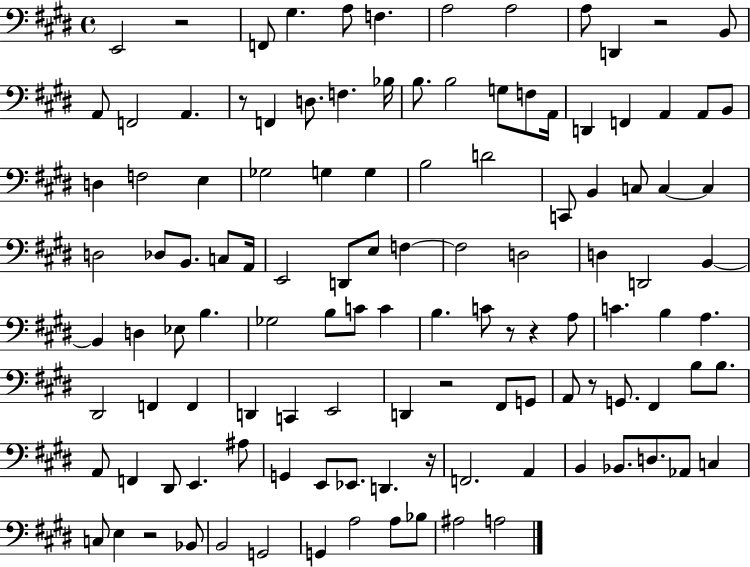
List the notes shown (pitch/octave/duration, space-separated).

E2/h R/h F2/e G#3/q. A3/e F3/q. A3/h A3/h A3/e D2/q R/h B2/e A2/e F2/h A2/q. R/e F2/q D3/e. F3/q. Bb3/s B3/e. B3/h G3/e F3/e A2/s D2/q F2/q A2/q A2/e B2/e D3/q F3/h E3/q Gb3/h G3/q G3/q B3/h D4/h C2/e B2/q C3/e C3/q C3/q D3/h Db3/e B2/e. C3/e A2/s E2/h D2/e E3/e F3/q F3/h D3/h D3/q D2/h B2/q B2/q D3/q Eb3/e B3/q. Gb3/h B3/e C4/e C4/q B3/q. C4/e R/e R/q A3/e C4/q. B3/q A3/q. D#2/h F2/q F2/q D2/q C2/q E2/h D2/q R/h F#2/e G2/e A2/e R/e G2/e. F#2/q B3/e B3/e. A2/e F2/q D#2/e E2/q. A#3/e G2/q E2/e Eb2/e. D2/q. R/s F2/h. A2/q B2/q Bb2/e. D3/e. Ab2/e C3/q C3/e E3/q R/h Bb2/e B2/h G2/h G2/q A3/h A3/e Bb3/e A#3/h A3/h